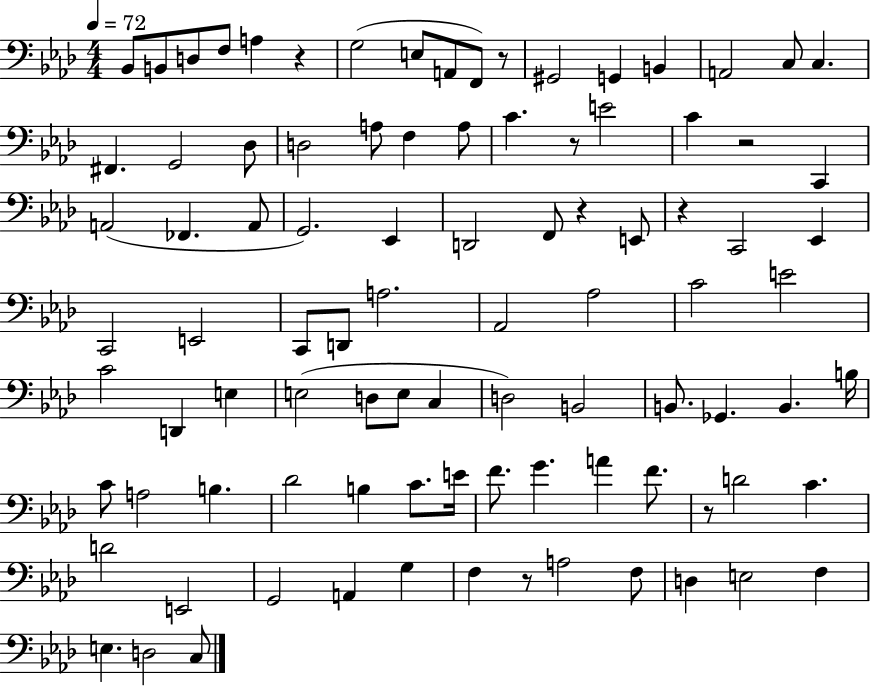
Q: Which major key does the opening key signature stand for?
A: Ab major